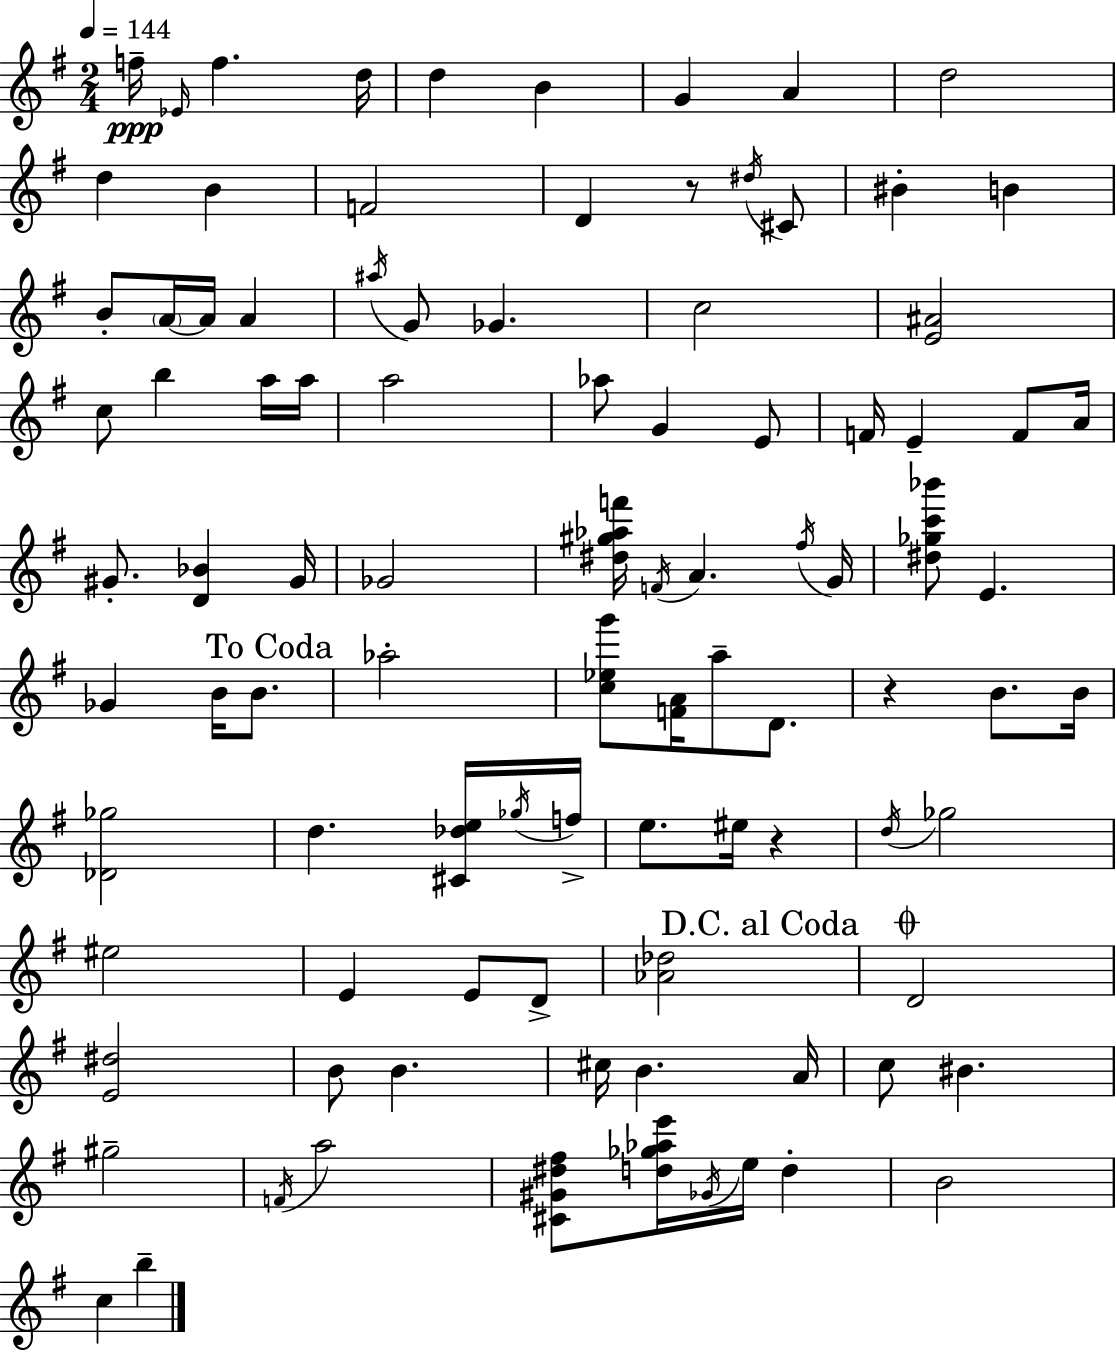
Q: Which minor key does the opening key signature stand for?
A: E minor